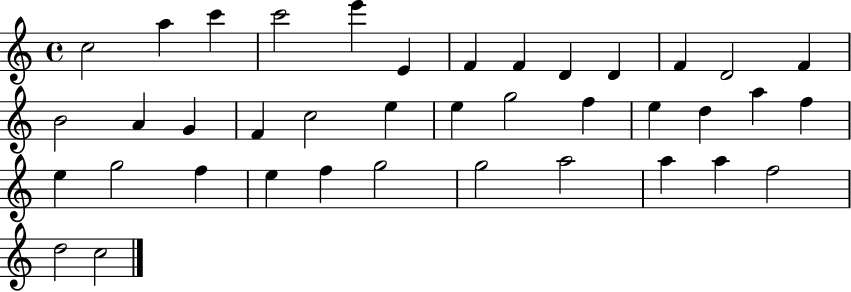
C5/h A5/q C6/q C6/h E6/q E4/q F4/q F4/q D4/q D4/q F4/q D4/h F4/q B4/h A4/q G4/q F4/q C5/h E5/q E5/q G5/h F5/q E5/q D5/q A5/q F5/q E5/q G5/h F5/q E5/q F5/q G5/h G5/h A5/h A5/q A5/q F5/h D5/h C5/h